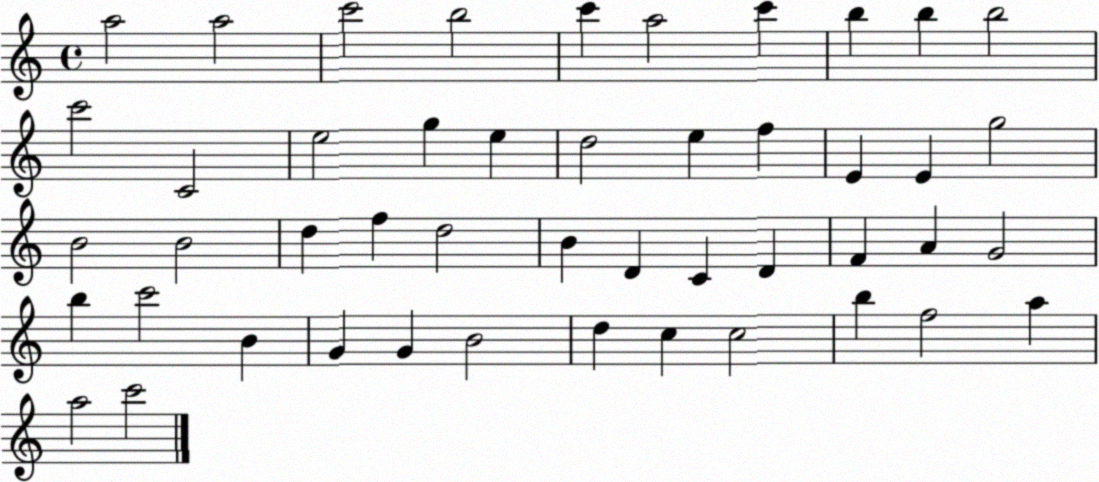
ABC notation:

X:1
T:
M:C
L:1/8
K:C
a4 a4 | c'4 b4 | c'2 a4 c'2 | b2 b2 b4 |
c'4 C4 | e4 g2 e2 | d4 e2 f2 | E2 E2 g4 |
B4 B4 | d2 f2 d4 | B2 D2 C2 D2 | F2 A2 G4 |
b2 c'4 B2 | G2 G2 B4 | d2 c2 c4 | b2 f4 a2 |
a4 c'4 |]